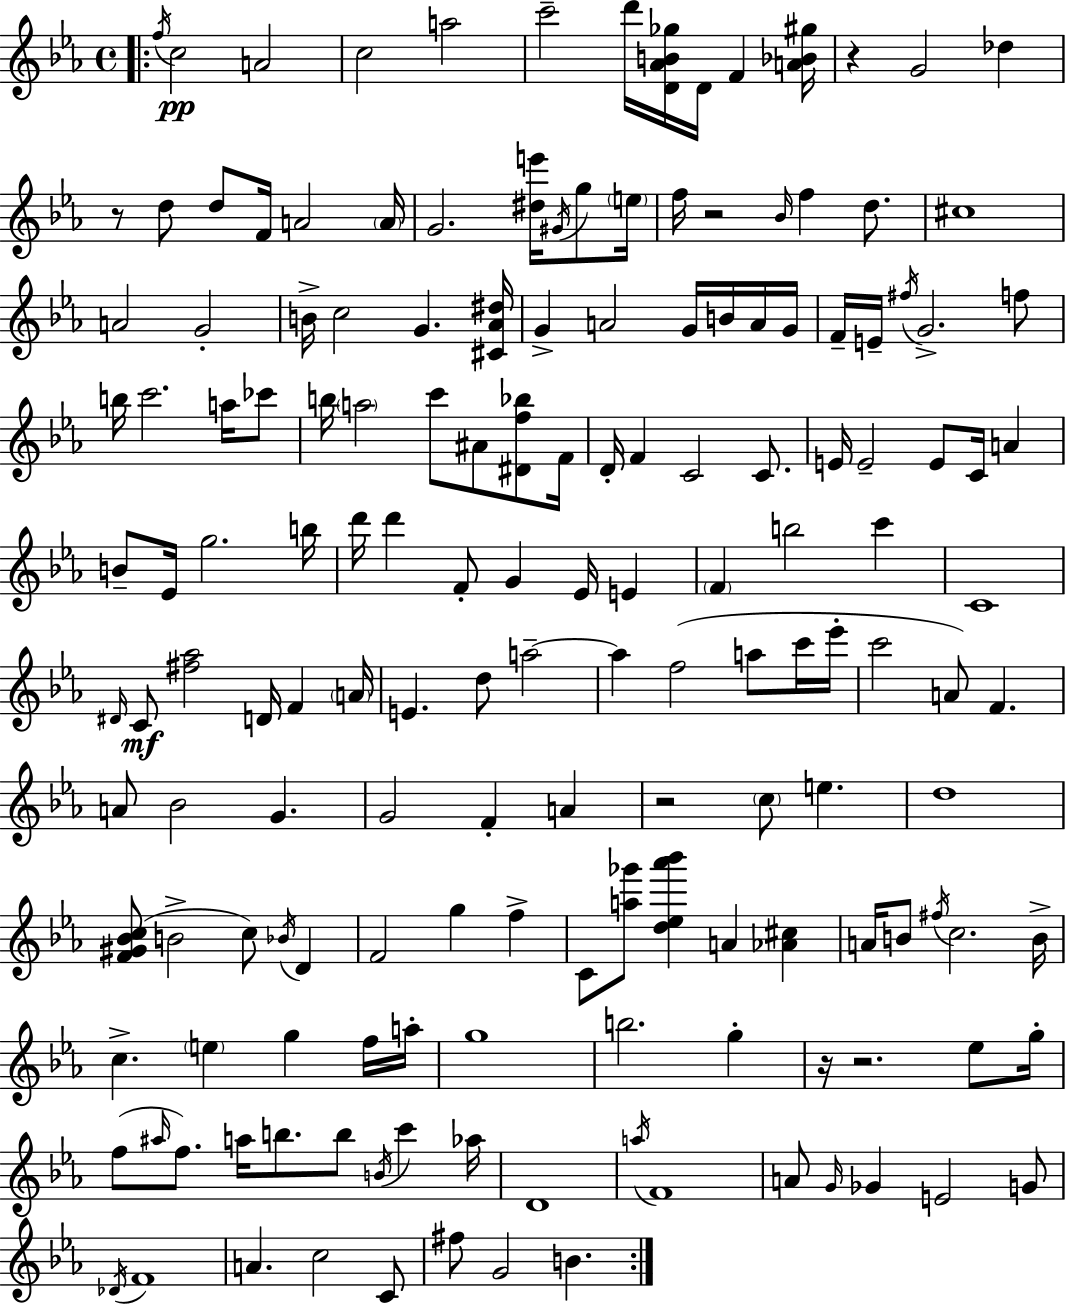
X:1
T:
M:C
L:1/8
K:Eb
|: {/f/2} !pp!c4 =A4 | c4 =a4 | !tenuto!c'4 d'/2 [DA=B_g]/2 D/2 F2 [=A_B^g]/2 | z2 G4 _d2 |
z d d F/2 =A4 =A/2 | G6 [^d=e']/2 {/^G/2} =g =e/2 | f/2 z4 {B/2} f2 d3/2 | ^c8 |
=A4 .G4 | !accent!=B/2 c4 G3 [^CA^d]/2 | !accent!G2 =A4 G/2 =B/2 =A/2 G/2 | !tenuto!F/2 !tenuto!=E/2 {/^f/2} !accent!G6 =f |
=b/2 c'6 =a/2 _c' | =b/2 =a4 c' ^A [^Df_b] F/2 | .D/2 F2 C4 C3/2 | =E/2 !tenuto!=E4 =E C/2 =A2 |
!tenuto!=B E/2 g6 =b/2 | d'/2 d'2 .F G2 E/2 =E2 | F2 =b4 c'2 | C8 |
{^D/2} !mf!C [^fa]4 =D/2 =F2 =A/2 | =E3 d !tenuto!=a4- | =a2 (f4 =a c'/2 .e'/2 | c'4 =A) F3 |
=A B4 G3 | G4 .F2 =A2 | z4 c =e3 | d8 |
([F^GBc] !accent!=B4 c) {/_B/2} D2 | F4 g2 !accent!f2 | C [=a_g'] [de_a'b']2 =A2 [_A^c]2 | =A/2 =B {/^f/2} c6 !accent!=B/2 |
!accent!c3 =e2 g2 f/2 .=a/2 | g8 | =b6 .g2 | z/2 z6 e .g/2 |
(f {^a/2} f3/2) =a/2 =b3/2 =b {/=B/2} c'2 _a/2 | D8 | {/=a/2} F8 | =A {G/2} _G2 =E4 =G |
{/_D/2} F8 | =A3 c4 C | ^f G4 =B3 :|